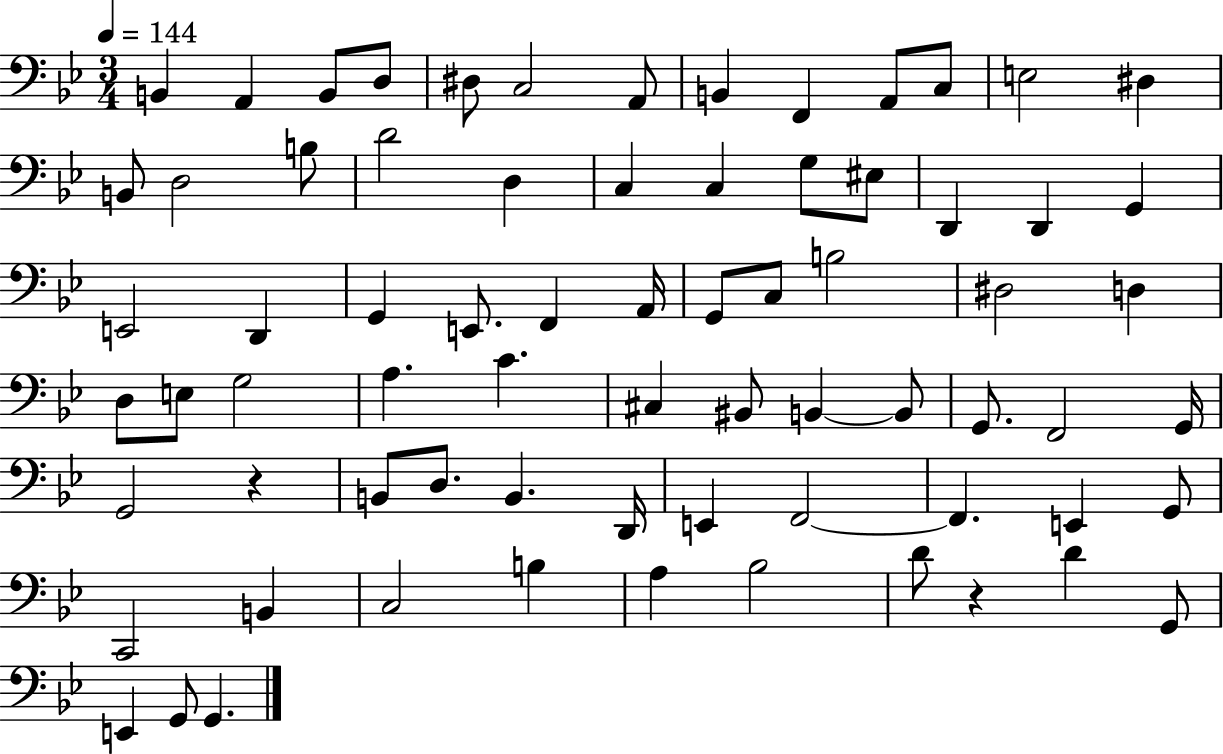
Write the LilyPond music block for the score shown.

{
  \clef bass
  \numericTimeSignature
  \time 3/4
  \key bes \major
  \tempo 4 = 144
  b,4 a,4 b,8 d8 | dis8 c2 a,8 | b,4 f,4 a,8 c8 | e2 dis4 | \break b,8 d2 b8 | d'2 d4 | c4 c4 g8 eis8 | d,4 d,4 g,4 | \break e,2 d,4 | g,4 e,8. f,4 a,16 | g,8 c8 b2 | dis2 d4 | \break d8 e8 g2 | a4. c'4. | cis4 bis,8 b,4~ b,8 | g,8. f,2 g,16 | \break g,2 r4 | b,8 d8. b,4. d,16 | e,4 f,2~ | f,4. e,4 g,8 | \break c,2 b,4 | c2 b4 | a4 bes2 | d'8 r4 d'4 g,8 | \break e,4 g,8 g,4. | \bar "|."
}